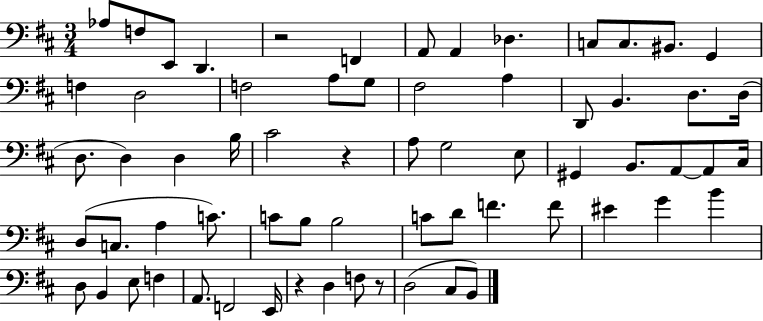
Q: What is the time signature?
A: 3/4